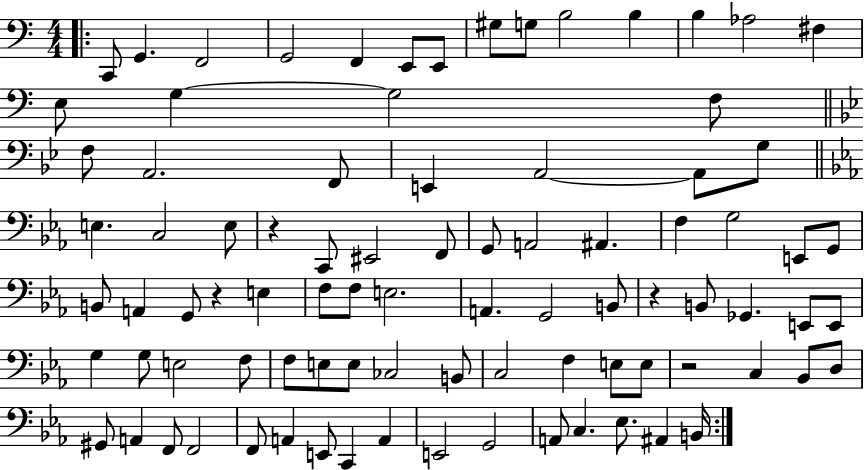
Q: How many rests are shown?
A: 4